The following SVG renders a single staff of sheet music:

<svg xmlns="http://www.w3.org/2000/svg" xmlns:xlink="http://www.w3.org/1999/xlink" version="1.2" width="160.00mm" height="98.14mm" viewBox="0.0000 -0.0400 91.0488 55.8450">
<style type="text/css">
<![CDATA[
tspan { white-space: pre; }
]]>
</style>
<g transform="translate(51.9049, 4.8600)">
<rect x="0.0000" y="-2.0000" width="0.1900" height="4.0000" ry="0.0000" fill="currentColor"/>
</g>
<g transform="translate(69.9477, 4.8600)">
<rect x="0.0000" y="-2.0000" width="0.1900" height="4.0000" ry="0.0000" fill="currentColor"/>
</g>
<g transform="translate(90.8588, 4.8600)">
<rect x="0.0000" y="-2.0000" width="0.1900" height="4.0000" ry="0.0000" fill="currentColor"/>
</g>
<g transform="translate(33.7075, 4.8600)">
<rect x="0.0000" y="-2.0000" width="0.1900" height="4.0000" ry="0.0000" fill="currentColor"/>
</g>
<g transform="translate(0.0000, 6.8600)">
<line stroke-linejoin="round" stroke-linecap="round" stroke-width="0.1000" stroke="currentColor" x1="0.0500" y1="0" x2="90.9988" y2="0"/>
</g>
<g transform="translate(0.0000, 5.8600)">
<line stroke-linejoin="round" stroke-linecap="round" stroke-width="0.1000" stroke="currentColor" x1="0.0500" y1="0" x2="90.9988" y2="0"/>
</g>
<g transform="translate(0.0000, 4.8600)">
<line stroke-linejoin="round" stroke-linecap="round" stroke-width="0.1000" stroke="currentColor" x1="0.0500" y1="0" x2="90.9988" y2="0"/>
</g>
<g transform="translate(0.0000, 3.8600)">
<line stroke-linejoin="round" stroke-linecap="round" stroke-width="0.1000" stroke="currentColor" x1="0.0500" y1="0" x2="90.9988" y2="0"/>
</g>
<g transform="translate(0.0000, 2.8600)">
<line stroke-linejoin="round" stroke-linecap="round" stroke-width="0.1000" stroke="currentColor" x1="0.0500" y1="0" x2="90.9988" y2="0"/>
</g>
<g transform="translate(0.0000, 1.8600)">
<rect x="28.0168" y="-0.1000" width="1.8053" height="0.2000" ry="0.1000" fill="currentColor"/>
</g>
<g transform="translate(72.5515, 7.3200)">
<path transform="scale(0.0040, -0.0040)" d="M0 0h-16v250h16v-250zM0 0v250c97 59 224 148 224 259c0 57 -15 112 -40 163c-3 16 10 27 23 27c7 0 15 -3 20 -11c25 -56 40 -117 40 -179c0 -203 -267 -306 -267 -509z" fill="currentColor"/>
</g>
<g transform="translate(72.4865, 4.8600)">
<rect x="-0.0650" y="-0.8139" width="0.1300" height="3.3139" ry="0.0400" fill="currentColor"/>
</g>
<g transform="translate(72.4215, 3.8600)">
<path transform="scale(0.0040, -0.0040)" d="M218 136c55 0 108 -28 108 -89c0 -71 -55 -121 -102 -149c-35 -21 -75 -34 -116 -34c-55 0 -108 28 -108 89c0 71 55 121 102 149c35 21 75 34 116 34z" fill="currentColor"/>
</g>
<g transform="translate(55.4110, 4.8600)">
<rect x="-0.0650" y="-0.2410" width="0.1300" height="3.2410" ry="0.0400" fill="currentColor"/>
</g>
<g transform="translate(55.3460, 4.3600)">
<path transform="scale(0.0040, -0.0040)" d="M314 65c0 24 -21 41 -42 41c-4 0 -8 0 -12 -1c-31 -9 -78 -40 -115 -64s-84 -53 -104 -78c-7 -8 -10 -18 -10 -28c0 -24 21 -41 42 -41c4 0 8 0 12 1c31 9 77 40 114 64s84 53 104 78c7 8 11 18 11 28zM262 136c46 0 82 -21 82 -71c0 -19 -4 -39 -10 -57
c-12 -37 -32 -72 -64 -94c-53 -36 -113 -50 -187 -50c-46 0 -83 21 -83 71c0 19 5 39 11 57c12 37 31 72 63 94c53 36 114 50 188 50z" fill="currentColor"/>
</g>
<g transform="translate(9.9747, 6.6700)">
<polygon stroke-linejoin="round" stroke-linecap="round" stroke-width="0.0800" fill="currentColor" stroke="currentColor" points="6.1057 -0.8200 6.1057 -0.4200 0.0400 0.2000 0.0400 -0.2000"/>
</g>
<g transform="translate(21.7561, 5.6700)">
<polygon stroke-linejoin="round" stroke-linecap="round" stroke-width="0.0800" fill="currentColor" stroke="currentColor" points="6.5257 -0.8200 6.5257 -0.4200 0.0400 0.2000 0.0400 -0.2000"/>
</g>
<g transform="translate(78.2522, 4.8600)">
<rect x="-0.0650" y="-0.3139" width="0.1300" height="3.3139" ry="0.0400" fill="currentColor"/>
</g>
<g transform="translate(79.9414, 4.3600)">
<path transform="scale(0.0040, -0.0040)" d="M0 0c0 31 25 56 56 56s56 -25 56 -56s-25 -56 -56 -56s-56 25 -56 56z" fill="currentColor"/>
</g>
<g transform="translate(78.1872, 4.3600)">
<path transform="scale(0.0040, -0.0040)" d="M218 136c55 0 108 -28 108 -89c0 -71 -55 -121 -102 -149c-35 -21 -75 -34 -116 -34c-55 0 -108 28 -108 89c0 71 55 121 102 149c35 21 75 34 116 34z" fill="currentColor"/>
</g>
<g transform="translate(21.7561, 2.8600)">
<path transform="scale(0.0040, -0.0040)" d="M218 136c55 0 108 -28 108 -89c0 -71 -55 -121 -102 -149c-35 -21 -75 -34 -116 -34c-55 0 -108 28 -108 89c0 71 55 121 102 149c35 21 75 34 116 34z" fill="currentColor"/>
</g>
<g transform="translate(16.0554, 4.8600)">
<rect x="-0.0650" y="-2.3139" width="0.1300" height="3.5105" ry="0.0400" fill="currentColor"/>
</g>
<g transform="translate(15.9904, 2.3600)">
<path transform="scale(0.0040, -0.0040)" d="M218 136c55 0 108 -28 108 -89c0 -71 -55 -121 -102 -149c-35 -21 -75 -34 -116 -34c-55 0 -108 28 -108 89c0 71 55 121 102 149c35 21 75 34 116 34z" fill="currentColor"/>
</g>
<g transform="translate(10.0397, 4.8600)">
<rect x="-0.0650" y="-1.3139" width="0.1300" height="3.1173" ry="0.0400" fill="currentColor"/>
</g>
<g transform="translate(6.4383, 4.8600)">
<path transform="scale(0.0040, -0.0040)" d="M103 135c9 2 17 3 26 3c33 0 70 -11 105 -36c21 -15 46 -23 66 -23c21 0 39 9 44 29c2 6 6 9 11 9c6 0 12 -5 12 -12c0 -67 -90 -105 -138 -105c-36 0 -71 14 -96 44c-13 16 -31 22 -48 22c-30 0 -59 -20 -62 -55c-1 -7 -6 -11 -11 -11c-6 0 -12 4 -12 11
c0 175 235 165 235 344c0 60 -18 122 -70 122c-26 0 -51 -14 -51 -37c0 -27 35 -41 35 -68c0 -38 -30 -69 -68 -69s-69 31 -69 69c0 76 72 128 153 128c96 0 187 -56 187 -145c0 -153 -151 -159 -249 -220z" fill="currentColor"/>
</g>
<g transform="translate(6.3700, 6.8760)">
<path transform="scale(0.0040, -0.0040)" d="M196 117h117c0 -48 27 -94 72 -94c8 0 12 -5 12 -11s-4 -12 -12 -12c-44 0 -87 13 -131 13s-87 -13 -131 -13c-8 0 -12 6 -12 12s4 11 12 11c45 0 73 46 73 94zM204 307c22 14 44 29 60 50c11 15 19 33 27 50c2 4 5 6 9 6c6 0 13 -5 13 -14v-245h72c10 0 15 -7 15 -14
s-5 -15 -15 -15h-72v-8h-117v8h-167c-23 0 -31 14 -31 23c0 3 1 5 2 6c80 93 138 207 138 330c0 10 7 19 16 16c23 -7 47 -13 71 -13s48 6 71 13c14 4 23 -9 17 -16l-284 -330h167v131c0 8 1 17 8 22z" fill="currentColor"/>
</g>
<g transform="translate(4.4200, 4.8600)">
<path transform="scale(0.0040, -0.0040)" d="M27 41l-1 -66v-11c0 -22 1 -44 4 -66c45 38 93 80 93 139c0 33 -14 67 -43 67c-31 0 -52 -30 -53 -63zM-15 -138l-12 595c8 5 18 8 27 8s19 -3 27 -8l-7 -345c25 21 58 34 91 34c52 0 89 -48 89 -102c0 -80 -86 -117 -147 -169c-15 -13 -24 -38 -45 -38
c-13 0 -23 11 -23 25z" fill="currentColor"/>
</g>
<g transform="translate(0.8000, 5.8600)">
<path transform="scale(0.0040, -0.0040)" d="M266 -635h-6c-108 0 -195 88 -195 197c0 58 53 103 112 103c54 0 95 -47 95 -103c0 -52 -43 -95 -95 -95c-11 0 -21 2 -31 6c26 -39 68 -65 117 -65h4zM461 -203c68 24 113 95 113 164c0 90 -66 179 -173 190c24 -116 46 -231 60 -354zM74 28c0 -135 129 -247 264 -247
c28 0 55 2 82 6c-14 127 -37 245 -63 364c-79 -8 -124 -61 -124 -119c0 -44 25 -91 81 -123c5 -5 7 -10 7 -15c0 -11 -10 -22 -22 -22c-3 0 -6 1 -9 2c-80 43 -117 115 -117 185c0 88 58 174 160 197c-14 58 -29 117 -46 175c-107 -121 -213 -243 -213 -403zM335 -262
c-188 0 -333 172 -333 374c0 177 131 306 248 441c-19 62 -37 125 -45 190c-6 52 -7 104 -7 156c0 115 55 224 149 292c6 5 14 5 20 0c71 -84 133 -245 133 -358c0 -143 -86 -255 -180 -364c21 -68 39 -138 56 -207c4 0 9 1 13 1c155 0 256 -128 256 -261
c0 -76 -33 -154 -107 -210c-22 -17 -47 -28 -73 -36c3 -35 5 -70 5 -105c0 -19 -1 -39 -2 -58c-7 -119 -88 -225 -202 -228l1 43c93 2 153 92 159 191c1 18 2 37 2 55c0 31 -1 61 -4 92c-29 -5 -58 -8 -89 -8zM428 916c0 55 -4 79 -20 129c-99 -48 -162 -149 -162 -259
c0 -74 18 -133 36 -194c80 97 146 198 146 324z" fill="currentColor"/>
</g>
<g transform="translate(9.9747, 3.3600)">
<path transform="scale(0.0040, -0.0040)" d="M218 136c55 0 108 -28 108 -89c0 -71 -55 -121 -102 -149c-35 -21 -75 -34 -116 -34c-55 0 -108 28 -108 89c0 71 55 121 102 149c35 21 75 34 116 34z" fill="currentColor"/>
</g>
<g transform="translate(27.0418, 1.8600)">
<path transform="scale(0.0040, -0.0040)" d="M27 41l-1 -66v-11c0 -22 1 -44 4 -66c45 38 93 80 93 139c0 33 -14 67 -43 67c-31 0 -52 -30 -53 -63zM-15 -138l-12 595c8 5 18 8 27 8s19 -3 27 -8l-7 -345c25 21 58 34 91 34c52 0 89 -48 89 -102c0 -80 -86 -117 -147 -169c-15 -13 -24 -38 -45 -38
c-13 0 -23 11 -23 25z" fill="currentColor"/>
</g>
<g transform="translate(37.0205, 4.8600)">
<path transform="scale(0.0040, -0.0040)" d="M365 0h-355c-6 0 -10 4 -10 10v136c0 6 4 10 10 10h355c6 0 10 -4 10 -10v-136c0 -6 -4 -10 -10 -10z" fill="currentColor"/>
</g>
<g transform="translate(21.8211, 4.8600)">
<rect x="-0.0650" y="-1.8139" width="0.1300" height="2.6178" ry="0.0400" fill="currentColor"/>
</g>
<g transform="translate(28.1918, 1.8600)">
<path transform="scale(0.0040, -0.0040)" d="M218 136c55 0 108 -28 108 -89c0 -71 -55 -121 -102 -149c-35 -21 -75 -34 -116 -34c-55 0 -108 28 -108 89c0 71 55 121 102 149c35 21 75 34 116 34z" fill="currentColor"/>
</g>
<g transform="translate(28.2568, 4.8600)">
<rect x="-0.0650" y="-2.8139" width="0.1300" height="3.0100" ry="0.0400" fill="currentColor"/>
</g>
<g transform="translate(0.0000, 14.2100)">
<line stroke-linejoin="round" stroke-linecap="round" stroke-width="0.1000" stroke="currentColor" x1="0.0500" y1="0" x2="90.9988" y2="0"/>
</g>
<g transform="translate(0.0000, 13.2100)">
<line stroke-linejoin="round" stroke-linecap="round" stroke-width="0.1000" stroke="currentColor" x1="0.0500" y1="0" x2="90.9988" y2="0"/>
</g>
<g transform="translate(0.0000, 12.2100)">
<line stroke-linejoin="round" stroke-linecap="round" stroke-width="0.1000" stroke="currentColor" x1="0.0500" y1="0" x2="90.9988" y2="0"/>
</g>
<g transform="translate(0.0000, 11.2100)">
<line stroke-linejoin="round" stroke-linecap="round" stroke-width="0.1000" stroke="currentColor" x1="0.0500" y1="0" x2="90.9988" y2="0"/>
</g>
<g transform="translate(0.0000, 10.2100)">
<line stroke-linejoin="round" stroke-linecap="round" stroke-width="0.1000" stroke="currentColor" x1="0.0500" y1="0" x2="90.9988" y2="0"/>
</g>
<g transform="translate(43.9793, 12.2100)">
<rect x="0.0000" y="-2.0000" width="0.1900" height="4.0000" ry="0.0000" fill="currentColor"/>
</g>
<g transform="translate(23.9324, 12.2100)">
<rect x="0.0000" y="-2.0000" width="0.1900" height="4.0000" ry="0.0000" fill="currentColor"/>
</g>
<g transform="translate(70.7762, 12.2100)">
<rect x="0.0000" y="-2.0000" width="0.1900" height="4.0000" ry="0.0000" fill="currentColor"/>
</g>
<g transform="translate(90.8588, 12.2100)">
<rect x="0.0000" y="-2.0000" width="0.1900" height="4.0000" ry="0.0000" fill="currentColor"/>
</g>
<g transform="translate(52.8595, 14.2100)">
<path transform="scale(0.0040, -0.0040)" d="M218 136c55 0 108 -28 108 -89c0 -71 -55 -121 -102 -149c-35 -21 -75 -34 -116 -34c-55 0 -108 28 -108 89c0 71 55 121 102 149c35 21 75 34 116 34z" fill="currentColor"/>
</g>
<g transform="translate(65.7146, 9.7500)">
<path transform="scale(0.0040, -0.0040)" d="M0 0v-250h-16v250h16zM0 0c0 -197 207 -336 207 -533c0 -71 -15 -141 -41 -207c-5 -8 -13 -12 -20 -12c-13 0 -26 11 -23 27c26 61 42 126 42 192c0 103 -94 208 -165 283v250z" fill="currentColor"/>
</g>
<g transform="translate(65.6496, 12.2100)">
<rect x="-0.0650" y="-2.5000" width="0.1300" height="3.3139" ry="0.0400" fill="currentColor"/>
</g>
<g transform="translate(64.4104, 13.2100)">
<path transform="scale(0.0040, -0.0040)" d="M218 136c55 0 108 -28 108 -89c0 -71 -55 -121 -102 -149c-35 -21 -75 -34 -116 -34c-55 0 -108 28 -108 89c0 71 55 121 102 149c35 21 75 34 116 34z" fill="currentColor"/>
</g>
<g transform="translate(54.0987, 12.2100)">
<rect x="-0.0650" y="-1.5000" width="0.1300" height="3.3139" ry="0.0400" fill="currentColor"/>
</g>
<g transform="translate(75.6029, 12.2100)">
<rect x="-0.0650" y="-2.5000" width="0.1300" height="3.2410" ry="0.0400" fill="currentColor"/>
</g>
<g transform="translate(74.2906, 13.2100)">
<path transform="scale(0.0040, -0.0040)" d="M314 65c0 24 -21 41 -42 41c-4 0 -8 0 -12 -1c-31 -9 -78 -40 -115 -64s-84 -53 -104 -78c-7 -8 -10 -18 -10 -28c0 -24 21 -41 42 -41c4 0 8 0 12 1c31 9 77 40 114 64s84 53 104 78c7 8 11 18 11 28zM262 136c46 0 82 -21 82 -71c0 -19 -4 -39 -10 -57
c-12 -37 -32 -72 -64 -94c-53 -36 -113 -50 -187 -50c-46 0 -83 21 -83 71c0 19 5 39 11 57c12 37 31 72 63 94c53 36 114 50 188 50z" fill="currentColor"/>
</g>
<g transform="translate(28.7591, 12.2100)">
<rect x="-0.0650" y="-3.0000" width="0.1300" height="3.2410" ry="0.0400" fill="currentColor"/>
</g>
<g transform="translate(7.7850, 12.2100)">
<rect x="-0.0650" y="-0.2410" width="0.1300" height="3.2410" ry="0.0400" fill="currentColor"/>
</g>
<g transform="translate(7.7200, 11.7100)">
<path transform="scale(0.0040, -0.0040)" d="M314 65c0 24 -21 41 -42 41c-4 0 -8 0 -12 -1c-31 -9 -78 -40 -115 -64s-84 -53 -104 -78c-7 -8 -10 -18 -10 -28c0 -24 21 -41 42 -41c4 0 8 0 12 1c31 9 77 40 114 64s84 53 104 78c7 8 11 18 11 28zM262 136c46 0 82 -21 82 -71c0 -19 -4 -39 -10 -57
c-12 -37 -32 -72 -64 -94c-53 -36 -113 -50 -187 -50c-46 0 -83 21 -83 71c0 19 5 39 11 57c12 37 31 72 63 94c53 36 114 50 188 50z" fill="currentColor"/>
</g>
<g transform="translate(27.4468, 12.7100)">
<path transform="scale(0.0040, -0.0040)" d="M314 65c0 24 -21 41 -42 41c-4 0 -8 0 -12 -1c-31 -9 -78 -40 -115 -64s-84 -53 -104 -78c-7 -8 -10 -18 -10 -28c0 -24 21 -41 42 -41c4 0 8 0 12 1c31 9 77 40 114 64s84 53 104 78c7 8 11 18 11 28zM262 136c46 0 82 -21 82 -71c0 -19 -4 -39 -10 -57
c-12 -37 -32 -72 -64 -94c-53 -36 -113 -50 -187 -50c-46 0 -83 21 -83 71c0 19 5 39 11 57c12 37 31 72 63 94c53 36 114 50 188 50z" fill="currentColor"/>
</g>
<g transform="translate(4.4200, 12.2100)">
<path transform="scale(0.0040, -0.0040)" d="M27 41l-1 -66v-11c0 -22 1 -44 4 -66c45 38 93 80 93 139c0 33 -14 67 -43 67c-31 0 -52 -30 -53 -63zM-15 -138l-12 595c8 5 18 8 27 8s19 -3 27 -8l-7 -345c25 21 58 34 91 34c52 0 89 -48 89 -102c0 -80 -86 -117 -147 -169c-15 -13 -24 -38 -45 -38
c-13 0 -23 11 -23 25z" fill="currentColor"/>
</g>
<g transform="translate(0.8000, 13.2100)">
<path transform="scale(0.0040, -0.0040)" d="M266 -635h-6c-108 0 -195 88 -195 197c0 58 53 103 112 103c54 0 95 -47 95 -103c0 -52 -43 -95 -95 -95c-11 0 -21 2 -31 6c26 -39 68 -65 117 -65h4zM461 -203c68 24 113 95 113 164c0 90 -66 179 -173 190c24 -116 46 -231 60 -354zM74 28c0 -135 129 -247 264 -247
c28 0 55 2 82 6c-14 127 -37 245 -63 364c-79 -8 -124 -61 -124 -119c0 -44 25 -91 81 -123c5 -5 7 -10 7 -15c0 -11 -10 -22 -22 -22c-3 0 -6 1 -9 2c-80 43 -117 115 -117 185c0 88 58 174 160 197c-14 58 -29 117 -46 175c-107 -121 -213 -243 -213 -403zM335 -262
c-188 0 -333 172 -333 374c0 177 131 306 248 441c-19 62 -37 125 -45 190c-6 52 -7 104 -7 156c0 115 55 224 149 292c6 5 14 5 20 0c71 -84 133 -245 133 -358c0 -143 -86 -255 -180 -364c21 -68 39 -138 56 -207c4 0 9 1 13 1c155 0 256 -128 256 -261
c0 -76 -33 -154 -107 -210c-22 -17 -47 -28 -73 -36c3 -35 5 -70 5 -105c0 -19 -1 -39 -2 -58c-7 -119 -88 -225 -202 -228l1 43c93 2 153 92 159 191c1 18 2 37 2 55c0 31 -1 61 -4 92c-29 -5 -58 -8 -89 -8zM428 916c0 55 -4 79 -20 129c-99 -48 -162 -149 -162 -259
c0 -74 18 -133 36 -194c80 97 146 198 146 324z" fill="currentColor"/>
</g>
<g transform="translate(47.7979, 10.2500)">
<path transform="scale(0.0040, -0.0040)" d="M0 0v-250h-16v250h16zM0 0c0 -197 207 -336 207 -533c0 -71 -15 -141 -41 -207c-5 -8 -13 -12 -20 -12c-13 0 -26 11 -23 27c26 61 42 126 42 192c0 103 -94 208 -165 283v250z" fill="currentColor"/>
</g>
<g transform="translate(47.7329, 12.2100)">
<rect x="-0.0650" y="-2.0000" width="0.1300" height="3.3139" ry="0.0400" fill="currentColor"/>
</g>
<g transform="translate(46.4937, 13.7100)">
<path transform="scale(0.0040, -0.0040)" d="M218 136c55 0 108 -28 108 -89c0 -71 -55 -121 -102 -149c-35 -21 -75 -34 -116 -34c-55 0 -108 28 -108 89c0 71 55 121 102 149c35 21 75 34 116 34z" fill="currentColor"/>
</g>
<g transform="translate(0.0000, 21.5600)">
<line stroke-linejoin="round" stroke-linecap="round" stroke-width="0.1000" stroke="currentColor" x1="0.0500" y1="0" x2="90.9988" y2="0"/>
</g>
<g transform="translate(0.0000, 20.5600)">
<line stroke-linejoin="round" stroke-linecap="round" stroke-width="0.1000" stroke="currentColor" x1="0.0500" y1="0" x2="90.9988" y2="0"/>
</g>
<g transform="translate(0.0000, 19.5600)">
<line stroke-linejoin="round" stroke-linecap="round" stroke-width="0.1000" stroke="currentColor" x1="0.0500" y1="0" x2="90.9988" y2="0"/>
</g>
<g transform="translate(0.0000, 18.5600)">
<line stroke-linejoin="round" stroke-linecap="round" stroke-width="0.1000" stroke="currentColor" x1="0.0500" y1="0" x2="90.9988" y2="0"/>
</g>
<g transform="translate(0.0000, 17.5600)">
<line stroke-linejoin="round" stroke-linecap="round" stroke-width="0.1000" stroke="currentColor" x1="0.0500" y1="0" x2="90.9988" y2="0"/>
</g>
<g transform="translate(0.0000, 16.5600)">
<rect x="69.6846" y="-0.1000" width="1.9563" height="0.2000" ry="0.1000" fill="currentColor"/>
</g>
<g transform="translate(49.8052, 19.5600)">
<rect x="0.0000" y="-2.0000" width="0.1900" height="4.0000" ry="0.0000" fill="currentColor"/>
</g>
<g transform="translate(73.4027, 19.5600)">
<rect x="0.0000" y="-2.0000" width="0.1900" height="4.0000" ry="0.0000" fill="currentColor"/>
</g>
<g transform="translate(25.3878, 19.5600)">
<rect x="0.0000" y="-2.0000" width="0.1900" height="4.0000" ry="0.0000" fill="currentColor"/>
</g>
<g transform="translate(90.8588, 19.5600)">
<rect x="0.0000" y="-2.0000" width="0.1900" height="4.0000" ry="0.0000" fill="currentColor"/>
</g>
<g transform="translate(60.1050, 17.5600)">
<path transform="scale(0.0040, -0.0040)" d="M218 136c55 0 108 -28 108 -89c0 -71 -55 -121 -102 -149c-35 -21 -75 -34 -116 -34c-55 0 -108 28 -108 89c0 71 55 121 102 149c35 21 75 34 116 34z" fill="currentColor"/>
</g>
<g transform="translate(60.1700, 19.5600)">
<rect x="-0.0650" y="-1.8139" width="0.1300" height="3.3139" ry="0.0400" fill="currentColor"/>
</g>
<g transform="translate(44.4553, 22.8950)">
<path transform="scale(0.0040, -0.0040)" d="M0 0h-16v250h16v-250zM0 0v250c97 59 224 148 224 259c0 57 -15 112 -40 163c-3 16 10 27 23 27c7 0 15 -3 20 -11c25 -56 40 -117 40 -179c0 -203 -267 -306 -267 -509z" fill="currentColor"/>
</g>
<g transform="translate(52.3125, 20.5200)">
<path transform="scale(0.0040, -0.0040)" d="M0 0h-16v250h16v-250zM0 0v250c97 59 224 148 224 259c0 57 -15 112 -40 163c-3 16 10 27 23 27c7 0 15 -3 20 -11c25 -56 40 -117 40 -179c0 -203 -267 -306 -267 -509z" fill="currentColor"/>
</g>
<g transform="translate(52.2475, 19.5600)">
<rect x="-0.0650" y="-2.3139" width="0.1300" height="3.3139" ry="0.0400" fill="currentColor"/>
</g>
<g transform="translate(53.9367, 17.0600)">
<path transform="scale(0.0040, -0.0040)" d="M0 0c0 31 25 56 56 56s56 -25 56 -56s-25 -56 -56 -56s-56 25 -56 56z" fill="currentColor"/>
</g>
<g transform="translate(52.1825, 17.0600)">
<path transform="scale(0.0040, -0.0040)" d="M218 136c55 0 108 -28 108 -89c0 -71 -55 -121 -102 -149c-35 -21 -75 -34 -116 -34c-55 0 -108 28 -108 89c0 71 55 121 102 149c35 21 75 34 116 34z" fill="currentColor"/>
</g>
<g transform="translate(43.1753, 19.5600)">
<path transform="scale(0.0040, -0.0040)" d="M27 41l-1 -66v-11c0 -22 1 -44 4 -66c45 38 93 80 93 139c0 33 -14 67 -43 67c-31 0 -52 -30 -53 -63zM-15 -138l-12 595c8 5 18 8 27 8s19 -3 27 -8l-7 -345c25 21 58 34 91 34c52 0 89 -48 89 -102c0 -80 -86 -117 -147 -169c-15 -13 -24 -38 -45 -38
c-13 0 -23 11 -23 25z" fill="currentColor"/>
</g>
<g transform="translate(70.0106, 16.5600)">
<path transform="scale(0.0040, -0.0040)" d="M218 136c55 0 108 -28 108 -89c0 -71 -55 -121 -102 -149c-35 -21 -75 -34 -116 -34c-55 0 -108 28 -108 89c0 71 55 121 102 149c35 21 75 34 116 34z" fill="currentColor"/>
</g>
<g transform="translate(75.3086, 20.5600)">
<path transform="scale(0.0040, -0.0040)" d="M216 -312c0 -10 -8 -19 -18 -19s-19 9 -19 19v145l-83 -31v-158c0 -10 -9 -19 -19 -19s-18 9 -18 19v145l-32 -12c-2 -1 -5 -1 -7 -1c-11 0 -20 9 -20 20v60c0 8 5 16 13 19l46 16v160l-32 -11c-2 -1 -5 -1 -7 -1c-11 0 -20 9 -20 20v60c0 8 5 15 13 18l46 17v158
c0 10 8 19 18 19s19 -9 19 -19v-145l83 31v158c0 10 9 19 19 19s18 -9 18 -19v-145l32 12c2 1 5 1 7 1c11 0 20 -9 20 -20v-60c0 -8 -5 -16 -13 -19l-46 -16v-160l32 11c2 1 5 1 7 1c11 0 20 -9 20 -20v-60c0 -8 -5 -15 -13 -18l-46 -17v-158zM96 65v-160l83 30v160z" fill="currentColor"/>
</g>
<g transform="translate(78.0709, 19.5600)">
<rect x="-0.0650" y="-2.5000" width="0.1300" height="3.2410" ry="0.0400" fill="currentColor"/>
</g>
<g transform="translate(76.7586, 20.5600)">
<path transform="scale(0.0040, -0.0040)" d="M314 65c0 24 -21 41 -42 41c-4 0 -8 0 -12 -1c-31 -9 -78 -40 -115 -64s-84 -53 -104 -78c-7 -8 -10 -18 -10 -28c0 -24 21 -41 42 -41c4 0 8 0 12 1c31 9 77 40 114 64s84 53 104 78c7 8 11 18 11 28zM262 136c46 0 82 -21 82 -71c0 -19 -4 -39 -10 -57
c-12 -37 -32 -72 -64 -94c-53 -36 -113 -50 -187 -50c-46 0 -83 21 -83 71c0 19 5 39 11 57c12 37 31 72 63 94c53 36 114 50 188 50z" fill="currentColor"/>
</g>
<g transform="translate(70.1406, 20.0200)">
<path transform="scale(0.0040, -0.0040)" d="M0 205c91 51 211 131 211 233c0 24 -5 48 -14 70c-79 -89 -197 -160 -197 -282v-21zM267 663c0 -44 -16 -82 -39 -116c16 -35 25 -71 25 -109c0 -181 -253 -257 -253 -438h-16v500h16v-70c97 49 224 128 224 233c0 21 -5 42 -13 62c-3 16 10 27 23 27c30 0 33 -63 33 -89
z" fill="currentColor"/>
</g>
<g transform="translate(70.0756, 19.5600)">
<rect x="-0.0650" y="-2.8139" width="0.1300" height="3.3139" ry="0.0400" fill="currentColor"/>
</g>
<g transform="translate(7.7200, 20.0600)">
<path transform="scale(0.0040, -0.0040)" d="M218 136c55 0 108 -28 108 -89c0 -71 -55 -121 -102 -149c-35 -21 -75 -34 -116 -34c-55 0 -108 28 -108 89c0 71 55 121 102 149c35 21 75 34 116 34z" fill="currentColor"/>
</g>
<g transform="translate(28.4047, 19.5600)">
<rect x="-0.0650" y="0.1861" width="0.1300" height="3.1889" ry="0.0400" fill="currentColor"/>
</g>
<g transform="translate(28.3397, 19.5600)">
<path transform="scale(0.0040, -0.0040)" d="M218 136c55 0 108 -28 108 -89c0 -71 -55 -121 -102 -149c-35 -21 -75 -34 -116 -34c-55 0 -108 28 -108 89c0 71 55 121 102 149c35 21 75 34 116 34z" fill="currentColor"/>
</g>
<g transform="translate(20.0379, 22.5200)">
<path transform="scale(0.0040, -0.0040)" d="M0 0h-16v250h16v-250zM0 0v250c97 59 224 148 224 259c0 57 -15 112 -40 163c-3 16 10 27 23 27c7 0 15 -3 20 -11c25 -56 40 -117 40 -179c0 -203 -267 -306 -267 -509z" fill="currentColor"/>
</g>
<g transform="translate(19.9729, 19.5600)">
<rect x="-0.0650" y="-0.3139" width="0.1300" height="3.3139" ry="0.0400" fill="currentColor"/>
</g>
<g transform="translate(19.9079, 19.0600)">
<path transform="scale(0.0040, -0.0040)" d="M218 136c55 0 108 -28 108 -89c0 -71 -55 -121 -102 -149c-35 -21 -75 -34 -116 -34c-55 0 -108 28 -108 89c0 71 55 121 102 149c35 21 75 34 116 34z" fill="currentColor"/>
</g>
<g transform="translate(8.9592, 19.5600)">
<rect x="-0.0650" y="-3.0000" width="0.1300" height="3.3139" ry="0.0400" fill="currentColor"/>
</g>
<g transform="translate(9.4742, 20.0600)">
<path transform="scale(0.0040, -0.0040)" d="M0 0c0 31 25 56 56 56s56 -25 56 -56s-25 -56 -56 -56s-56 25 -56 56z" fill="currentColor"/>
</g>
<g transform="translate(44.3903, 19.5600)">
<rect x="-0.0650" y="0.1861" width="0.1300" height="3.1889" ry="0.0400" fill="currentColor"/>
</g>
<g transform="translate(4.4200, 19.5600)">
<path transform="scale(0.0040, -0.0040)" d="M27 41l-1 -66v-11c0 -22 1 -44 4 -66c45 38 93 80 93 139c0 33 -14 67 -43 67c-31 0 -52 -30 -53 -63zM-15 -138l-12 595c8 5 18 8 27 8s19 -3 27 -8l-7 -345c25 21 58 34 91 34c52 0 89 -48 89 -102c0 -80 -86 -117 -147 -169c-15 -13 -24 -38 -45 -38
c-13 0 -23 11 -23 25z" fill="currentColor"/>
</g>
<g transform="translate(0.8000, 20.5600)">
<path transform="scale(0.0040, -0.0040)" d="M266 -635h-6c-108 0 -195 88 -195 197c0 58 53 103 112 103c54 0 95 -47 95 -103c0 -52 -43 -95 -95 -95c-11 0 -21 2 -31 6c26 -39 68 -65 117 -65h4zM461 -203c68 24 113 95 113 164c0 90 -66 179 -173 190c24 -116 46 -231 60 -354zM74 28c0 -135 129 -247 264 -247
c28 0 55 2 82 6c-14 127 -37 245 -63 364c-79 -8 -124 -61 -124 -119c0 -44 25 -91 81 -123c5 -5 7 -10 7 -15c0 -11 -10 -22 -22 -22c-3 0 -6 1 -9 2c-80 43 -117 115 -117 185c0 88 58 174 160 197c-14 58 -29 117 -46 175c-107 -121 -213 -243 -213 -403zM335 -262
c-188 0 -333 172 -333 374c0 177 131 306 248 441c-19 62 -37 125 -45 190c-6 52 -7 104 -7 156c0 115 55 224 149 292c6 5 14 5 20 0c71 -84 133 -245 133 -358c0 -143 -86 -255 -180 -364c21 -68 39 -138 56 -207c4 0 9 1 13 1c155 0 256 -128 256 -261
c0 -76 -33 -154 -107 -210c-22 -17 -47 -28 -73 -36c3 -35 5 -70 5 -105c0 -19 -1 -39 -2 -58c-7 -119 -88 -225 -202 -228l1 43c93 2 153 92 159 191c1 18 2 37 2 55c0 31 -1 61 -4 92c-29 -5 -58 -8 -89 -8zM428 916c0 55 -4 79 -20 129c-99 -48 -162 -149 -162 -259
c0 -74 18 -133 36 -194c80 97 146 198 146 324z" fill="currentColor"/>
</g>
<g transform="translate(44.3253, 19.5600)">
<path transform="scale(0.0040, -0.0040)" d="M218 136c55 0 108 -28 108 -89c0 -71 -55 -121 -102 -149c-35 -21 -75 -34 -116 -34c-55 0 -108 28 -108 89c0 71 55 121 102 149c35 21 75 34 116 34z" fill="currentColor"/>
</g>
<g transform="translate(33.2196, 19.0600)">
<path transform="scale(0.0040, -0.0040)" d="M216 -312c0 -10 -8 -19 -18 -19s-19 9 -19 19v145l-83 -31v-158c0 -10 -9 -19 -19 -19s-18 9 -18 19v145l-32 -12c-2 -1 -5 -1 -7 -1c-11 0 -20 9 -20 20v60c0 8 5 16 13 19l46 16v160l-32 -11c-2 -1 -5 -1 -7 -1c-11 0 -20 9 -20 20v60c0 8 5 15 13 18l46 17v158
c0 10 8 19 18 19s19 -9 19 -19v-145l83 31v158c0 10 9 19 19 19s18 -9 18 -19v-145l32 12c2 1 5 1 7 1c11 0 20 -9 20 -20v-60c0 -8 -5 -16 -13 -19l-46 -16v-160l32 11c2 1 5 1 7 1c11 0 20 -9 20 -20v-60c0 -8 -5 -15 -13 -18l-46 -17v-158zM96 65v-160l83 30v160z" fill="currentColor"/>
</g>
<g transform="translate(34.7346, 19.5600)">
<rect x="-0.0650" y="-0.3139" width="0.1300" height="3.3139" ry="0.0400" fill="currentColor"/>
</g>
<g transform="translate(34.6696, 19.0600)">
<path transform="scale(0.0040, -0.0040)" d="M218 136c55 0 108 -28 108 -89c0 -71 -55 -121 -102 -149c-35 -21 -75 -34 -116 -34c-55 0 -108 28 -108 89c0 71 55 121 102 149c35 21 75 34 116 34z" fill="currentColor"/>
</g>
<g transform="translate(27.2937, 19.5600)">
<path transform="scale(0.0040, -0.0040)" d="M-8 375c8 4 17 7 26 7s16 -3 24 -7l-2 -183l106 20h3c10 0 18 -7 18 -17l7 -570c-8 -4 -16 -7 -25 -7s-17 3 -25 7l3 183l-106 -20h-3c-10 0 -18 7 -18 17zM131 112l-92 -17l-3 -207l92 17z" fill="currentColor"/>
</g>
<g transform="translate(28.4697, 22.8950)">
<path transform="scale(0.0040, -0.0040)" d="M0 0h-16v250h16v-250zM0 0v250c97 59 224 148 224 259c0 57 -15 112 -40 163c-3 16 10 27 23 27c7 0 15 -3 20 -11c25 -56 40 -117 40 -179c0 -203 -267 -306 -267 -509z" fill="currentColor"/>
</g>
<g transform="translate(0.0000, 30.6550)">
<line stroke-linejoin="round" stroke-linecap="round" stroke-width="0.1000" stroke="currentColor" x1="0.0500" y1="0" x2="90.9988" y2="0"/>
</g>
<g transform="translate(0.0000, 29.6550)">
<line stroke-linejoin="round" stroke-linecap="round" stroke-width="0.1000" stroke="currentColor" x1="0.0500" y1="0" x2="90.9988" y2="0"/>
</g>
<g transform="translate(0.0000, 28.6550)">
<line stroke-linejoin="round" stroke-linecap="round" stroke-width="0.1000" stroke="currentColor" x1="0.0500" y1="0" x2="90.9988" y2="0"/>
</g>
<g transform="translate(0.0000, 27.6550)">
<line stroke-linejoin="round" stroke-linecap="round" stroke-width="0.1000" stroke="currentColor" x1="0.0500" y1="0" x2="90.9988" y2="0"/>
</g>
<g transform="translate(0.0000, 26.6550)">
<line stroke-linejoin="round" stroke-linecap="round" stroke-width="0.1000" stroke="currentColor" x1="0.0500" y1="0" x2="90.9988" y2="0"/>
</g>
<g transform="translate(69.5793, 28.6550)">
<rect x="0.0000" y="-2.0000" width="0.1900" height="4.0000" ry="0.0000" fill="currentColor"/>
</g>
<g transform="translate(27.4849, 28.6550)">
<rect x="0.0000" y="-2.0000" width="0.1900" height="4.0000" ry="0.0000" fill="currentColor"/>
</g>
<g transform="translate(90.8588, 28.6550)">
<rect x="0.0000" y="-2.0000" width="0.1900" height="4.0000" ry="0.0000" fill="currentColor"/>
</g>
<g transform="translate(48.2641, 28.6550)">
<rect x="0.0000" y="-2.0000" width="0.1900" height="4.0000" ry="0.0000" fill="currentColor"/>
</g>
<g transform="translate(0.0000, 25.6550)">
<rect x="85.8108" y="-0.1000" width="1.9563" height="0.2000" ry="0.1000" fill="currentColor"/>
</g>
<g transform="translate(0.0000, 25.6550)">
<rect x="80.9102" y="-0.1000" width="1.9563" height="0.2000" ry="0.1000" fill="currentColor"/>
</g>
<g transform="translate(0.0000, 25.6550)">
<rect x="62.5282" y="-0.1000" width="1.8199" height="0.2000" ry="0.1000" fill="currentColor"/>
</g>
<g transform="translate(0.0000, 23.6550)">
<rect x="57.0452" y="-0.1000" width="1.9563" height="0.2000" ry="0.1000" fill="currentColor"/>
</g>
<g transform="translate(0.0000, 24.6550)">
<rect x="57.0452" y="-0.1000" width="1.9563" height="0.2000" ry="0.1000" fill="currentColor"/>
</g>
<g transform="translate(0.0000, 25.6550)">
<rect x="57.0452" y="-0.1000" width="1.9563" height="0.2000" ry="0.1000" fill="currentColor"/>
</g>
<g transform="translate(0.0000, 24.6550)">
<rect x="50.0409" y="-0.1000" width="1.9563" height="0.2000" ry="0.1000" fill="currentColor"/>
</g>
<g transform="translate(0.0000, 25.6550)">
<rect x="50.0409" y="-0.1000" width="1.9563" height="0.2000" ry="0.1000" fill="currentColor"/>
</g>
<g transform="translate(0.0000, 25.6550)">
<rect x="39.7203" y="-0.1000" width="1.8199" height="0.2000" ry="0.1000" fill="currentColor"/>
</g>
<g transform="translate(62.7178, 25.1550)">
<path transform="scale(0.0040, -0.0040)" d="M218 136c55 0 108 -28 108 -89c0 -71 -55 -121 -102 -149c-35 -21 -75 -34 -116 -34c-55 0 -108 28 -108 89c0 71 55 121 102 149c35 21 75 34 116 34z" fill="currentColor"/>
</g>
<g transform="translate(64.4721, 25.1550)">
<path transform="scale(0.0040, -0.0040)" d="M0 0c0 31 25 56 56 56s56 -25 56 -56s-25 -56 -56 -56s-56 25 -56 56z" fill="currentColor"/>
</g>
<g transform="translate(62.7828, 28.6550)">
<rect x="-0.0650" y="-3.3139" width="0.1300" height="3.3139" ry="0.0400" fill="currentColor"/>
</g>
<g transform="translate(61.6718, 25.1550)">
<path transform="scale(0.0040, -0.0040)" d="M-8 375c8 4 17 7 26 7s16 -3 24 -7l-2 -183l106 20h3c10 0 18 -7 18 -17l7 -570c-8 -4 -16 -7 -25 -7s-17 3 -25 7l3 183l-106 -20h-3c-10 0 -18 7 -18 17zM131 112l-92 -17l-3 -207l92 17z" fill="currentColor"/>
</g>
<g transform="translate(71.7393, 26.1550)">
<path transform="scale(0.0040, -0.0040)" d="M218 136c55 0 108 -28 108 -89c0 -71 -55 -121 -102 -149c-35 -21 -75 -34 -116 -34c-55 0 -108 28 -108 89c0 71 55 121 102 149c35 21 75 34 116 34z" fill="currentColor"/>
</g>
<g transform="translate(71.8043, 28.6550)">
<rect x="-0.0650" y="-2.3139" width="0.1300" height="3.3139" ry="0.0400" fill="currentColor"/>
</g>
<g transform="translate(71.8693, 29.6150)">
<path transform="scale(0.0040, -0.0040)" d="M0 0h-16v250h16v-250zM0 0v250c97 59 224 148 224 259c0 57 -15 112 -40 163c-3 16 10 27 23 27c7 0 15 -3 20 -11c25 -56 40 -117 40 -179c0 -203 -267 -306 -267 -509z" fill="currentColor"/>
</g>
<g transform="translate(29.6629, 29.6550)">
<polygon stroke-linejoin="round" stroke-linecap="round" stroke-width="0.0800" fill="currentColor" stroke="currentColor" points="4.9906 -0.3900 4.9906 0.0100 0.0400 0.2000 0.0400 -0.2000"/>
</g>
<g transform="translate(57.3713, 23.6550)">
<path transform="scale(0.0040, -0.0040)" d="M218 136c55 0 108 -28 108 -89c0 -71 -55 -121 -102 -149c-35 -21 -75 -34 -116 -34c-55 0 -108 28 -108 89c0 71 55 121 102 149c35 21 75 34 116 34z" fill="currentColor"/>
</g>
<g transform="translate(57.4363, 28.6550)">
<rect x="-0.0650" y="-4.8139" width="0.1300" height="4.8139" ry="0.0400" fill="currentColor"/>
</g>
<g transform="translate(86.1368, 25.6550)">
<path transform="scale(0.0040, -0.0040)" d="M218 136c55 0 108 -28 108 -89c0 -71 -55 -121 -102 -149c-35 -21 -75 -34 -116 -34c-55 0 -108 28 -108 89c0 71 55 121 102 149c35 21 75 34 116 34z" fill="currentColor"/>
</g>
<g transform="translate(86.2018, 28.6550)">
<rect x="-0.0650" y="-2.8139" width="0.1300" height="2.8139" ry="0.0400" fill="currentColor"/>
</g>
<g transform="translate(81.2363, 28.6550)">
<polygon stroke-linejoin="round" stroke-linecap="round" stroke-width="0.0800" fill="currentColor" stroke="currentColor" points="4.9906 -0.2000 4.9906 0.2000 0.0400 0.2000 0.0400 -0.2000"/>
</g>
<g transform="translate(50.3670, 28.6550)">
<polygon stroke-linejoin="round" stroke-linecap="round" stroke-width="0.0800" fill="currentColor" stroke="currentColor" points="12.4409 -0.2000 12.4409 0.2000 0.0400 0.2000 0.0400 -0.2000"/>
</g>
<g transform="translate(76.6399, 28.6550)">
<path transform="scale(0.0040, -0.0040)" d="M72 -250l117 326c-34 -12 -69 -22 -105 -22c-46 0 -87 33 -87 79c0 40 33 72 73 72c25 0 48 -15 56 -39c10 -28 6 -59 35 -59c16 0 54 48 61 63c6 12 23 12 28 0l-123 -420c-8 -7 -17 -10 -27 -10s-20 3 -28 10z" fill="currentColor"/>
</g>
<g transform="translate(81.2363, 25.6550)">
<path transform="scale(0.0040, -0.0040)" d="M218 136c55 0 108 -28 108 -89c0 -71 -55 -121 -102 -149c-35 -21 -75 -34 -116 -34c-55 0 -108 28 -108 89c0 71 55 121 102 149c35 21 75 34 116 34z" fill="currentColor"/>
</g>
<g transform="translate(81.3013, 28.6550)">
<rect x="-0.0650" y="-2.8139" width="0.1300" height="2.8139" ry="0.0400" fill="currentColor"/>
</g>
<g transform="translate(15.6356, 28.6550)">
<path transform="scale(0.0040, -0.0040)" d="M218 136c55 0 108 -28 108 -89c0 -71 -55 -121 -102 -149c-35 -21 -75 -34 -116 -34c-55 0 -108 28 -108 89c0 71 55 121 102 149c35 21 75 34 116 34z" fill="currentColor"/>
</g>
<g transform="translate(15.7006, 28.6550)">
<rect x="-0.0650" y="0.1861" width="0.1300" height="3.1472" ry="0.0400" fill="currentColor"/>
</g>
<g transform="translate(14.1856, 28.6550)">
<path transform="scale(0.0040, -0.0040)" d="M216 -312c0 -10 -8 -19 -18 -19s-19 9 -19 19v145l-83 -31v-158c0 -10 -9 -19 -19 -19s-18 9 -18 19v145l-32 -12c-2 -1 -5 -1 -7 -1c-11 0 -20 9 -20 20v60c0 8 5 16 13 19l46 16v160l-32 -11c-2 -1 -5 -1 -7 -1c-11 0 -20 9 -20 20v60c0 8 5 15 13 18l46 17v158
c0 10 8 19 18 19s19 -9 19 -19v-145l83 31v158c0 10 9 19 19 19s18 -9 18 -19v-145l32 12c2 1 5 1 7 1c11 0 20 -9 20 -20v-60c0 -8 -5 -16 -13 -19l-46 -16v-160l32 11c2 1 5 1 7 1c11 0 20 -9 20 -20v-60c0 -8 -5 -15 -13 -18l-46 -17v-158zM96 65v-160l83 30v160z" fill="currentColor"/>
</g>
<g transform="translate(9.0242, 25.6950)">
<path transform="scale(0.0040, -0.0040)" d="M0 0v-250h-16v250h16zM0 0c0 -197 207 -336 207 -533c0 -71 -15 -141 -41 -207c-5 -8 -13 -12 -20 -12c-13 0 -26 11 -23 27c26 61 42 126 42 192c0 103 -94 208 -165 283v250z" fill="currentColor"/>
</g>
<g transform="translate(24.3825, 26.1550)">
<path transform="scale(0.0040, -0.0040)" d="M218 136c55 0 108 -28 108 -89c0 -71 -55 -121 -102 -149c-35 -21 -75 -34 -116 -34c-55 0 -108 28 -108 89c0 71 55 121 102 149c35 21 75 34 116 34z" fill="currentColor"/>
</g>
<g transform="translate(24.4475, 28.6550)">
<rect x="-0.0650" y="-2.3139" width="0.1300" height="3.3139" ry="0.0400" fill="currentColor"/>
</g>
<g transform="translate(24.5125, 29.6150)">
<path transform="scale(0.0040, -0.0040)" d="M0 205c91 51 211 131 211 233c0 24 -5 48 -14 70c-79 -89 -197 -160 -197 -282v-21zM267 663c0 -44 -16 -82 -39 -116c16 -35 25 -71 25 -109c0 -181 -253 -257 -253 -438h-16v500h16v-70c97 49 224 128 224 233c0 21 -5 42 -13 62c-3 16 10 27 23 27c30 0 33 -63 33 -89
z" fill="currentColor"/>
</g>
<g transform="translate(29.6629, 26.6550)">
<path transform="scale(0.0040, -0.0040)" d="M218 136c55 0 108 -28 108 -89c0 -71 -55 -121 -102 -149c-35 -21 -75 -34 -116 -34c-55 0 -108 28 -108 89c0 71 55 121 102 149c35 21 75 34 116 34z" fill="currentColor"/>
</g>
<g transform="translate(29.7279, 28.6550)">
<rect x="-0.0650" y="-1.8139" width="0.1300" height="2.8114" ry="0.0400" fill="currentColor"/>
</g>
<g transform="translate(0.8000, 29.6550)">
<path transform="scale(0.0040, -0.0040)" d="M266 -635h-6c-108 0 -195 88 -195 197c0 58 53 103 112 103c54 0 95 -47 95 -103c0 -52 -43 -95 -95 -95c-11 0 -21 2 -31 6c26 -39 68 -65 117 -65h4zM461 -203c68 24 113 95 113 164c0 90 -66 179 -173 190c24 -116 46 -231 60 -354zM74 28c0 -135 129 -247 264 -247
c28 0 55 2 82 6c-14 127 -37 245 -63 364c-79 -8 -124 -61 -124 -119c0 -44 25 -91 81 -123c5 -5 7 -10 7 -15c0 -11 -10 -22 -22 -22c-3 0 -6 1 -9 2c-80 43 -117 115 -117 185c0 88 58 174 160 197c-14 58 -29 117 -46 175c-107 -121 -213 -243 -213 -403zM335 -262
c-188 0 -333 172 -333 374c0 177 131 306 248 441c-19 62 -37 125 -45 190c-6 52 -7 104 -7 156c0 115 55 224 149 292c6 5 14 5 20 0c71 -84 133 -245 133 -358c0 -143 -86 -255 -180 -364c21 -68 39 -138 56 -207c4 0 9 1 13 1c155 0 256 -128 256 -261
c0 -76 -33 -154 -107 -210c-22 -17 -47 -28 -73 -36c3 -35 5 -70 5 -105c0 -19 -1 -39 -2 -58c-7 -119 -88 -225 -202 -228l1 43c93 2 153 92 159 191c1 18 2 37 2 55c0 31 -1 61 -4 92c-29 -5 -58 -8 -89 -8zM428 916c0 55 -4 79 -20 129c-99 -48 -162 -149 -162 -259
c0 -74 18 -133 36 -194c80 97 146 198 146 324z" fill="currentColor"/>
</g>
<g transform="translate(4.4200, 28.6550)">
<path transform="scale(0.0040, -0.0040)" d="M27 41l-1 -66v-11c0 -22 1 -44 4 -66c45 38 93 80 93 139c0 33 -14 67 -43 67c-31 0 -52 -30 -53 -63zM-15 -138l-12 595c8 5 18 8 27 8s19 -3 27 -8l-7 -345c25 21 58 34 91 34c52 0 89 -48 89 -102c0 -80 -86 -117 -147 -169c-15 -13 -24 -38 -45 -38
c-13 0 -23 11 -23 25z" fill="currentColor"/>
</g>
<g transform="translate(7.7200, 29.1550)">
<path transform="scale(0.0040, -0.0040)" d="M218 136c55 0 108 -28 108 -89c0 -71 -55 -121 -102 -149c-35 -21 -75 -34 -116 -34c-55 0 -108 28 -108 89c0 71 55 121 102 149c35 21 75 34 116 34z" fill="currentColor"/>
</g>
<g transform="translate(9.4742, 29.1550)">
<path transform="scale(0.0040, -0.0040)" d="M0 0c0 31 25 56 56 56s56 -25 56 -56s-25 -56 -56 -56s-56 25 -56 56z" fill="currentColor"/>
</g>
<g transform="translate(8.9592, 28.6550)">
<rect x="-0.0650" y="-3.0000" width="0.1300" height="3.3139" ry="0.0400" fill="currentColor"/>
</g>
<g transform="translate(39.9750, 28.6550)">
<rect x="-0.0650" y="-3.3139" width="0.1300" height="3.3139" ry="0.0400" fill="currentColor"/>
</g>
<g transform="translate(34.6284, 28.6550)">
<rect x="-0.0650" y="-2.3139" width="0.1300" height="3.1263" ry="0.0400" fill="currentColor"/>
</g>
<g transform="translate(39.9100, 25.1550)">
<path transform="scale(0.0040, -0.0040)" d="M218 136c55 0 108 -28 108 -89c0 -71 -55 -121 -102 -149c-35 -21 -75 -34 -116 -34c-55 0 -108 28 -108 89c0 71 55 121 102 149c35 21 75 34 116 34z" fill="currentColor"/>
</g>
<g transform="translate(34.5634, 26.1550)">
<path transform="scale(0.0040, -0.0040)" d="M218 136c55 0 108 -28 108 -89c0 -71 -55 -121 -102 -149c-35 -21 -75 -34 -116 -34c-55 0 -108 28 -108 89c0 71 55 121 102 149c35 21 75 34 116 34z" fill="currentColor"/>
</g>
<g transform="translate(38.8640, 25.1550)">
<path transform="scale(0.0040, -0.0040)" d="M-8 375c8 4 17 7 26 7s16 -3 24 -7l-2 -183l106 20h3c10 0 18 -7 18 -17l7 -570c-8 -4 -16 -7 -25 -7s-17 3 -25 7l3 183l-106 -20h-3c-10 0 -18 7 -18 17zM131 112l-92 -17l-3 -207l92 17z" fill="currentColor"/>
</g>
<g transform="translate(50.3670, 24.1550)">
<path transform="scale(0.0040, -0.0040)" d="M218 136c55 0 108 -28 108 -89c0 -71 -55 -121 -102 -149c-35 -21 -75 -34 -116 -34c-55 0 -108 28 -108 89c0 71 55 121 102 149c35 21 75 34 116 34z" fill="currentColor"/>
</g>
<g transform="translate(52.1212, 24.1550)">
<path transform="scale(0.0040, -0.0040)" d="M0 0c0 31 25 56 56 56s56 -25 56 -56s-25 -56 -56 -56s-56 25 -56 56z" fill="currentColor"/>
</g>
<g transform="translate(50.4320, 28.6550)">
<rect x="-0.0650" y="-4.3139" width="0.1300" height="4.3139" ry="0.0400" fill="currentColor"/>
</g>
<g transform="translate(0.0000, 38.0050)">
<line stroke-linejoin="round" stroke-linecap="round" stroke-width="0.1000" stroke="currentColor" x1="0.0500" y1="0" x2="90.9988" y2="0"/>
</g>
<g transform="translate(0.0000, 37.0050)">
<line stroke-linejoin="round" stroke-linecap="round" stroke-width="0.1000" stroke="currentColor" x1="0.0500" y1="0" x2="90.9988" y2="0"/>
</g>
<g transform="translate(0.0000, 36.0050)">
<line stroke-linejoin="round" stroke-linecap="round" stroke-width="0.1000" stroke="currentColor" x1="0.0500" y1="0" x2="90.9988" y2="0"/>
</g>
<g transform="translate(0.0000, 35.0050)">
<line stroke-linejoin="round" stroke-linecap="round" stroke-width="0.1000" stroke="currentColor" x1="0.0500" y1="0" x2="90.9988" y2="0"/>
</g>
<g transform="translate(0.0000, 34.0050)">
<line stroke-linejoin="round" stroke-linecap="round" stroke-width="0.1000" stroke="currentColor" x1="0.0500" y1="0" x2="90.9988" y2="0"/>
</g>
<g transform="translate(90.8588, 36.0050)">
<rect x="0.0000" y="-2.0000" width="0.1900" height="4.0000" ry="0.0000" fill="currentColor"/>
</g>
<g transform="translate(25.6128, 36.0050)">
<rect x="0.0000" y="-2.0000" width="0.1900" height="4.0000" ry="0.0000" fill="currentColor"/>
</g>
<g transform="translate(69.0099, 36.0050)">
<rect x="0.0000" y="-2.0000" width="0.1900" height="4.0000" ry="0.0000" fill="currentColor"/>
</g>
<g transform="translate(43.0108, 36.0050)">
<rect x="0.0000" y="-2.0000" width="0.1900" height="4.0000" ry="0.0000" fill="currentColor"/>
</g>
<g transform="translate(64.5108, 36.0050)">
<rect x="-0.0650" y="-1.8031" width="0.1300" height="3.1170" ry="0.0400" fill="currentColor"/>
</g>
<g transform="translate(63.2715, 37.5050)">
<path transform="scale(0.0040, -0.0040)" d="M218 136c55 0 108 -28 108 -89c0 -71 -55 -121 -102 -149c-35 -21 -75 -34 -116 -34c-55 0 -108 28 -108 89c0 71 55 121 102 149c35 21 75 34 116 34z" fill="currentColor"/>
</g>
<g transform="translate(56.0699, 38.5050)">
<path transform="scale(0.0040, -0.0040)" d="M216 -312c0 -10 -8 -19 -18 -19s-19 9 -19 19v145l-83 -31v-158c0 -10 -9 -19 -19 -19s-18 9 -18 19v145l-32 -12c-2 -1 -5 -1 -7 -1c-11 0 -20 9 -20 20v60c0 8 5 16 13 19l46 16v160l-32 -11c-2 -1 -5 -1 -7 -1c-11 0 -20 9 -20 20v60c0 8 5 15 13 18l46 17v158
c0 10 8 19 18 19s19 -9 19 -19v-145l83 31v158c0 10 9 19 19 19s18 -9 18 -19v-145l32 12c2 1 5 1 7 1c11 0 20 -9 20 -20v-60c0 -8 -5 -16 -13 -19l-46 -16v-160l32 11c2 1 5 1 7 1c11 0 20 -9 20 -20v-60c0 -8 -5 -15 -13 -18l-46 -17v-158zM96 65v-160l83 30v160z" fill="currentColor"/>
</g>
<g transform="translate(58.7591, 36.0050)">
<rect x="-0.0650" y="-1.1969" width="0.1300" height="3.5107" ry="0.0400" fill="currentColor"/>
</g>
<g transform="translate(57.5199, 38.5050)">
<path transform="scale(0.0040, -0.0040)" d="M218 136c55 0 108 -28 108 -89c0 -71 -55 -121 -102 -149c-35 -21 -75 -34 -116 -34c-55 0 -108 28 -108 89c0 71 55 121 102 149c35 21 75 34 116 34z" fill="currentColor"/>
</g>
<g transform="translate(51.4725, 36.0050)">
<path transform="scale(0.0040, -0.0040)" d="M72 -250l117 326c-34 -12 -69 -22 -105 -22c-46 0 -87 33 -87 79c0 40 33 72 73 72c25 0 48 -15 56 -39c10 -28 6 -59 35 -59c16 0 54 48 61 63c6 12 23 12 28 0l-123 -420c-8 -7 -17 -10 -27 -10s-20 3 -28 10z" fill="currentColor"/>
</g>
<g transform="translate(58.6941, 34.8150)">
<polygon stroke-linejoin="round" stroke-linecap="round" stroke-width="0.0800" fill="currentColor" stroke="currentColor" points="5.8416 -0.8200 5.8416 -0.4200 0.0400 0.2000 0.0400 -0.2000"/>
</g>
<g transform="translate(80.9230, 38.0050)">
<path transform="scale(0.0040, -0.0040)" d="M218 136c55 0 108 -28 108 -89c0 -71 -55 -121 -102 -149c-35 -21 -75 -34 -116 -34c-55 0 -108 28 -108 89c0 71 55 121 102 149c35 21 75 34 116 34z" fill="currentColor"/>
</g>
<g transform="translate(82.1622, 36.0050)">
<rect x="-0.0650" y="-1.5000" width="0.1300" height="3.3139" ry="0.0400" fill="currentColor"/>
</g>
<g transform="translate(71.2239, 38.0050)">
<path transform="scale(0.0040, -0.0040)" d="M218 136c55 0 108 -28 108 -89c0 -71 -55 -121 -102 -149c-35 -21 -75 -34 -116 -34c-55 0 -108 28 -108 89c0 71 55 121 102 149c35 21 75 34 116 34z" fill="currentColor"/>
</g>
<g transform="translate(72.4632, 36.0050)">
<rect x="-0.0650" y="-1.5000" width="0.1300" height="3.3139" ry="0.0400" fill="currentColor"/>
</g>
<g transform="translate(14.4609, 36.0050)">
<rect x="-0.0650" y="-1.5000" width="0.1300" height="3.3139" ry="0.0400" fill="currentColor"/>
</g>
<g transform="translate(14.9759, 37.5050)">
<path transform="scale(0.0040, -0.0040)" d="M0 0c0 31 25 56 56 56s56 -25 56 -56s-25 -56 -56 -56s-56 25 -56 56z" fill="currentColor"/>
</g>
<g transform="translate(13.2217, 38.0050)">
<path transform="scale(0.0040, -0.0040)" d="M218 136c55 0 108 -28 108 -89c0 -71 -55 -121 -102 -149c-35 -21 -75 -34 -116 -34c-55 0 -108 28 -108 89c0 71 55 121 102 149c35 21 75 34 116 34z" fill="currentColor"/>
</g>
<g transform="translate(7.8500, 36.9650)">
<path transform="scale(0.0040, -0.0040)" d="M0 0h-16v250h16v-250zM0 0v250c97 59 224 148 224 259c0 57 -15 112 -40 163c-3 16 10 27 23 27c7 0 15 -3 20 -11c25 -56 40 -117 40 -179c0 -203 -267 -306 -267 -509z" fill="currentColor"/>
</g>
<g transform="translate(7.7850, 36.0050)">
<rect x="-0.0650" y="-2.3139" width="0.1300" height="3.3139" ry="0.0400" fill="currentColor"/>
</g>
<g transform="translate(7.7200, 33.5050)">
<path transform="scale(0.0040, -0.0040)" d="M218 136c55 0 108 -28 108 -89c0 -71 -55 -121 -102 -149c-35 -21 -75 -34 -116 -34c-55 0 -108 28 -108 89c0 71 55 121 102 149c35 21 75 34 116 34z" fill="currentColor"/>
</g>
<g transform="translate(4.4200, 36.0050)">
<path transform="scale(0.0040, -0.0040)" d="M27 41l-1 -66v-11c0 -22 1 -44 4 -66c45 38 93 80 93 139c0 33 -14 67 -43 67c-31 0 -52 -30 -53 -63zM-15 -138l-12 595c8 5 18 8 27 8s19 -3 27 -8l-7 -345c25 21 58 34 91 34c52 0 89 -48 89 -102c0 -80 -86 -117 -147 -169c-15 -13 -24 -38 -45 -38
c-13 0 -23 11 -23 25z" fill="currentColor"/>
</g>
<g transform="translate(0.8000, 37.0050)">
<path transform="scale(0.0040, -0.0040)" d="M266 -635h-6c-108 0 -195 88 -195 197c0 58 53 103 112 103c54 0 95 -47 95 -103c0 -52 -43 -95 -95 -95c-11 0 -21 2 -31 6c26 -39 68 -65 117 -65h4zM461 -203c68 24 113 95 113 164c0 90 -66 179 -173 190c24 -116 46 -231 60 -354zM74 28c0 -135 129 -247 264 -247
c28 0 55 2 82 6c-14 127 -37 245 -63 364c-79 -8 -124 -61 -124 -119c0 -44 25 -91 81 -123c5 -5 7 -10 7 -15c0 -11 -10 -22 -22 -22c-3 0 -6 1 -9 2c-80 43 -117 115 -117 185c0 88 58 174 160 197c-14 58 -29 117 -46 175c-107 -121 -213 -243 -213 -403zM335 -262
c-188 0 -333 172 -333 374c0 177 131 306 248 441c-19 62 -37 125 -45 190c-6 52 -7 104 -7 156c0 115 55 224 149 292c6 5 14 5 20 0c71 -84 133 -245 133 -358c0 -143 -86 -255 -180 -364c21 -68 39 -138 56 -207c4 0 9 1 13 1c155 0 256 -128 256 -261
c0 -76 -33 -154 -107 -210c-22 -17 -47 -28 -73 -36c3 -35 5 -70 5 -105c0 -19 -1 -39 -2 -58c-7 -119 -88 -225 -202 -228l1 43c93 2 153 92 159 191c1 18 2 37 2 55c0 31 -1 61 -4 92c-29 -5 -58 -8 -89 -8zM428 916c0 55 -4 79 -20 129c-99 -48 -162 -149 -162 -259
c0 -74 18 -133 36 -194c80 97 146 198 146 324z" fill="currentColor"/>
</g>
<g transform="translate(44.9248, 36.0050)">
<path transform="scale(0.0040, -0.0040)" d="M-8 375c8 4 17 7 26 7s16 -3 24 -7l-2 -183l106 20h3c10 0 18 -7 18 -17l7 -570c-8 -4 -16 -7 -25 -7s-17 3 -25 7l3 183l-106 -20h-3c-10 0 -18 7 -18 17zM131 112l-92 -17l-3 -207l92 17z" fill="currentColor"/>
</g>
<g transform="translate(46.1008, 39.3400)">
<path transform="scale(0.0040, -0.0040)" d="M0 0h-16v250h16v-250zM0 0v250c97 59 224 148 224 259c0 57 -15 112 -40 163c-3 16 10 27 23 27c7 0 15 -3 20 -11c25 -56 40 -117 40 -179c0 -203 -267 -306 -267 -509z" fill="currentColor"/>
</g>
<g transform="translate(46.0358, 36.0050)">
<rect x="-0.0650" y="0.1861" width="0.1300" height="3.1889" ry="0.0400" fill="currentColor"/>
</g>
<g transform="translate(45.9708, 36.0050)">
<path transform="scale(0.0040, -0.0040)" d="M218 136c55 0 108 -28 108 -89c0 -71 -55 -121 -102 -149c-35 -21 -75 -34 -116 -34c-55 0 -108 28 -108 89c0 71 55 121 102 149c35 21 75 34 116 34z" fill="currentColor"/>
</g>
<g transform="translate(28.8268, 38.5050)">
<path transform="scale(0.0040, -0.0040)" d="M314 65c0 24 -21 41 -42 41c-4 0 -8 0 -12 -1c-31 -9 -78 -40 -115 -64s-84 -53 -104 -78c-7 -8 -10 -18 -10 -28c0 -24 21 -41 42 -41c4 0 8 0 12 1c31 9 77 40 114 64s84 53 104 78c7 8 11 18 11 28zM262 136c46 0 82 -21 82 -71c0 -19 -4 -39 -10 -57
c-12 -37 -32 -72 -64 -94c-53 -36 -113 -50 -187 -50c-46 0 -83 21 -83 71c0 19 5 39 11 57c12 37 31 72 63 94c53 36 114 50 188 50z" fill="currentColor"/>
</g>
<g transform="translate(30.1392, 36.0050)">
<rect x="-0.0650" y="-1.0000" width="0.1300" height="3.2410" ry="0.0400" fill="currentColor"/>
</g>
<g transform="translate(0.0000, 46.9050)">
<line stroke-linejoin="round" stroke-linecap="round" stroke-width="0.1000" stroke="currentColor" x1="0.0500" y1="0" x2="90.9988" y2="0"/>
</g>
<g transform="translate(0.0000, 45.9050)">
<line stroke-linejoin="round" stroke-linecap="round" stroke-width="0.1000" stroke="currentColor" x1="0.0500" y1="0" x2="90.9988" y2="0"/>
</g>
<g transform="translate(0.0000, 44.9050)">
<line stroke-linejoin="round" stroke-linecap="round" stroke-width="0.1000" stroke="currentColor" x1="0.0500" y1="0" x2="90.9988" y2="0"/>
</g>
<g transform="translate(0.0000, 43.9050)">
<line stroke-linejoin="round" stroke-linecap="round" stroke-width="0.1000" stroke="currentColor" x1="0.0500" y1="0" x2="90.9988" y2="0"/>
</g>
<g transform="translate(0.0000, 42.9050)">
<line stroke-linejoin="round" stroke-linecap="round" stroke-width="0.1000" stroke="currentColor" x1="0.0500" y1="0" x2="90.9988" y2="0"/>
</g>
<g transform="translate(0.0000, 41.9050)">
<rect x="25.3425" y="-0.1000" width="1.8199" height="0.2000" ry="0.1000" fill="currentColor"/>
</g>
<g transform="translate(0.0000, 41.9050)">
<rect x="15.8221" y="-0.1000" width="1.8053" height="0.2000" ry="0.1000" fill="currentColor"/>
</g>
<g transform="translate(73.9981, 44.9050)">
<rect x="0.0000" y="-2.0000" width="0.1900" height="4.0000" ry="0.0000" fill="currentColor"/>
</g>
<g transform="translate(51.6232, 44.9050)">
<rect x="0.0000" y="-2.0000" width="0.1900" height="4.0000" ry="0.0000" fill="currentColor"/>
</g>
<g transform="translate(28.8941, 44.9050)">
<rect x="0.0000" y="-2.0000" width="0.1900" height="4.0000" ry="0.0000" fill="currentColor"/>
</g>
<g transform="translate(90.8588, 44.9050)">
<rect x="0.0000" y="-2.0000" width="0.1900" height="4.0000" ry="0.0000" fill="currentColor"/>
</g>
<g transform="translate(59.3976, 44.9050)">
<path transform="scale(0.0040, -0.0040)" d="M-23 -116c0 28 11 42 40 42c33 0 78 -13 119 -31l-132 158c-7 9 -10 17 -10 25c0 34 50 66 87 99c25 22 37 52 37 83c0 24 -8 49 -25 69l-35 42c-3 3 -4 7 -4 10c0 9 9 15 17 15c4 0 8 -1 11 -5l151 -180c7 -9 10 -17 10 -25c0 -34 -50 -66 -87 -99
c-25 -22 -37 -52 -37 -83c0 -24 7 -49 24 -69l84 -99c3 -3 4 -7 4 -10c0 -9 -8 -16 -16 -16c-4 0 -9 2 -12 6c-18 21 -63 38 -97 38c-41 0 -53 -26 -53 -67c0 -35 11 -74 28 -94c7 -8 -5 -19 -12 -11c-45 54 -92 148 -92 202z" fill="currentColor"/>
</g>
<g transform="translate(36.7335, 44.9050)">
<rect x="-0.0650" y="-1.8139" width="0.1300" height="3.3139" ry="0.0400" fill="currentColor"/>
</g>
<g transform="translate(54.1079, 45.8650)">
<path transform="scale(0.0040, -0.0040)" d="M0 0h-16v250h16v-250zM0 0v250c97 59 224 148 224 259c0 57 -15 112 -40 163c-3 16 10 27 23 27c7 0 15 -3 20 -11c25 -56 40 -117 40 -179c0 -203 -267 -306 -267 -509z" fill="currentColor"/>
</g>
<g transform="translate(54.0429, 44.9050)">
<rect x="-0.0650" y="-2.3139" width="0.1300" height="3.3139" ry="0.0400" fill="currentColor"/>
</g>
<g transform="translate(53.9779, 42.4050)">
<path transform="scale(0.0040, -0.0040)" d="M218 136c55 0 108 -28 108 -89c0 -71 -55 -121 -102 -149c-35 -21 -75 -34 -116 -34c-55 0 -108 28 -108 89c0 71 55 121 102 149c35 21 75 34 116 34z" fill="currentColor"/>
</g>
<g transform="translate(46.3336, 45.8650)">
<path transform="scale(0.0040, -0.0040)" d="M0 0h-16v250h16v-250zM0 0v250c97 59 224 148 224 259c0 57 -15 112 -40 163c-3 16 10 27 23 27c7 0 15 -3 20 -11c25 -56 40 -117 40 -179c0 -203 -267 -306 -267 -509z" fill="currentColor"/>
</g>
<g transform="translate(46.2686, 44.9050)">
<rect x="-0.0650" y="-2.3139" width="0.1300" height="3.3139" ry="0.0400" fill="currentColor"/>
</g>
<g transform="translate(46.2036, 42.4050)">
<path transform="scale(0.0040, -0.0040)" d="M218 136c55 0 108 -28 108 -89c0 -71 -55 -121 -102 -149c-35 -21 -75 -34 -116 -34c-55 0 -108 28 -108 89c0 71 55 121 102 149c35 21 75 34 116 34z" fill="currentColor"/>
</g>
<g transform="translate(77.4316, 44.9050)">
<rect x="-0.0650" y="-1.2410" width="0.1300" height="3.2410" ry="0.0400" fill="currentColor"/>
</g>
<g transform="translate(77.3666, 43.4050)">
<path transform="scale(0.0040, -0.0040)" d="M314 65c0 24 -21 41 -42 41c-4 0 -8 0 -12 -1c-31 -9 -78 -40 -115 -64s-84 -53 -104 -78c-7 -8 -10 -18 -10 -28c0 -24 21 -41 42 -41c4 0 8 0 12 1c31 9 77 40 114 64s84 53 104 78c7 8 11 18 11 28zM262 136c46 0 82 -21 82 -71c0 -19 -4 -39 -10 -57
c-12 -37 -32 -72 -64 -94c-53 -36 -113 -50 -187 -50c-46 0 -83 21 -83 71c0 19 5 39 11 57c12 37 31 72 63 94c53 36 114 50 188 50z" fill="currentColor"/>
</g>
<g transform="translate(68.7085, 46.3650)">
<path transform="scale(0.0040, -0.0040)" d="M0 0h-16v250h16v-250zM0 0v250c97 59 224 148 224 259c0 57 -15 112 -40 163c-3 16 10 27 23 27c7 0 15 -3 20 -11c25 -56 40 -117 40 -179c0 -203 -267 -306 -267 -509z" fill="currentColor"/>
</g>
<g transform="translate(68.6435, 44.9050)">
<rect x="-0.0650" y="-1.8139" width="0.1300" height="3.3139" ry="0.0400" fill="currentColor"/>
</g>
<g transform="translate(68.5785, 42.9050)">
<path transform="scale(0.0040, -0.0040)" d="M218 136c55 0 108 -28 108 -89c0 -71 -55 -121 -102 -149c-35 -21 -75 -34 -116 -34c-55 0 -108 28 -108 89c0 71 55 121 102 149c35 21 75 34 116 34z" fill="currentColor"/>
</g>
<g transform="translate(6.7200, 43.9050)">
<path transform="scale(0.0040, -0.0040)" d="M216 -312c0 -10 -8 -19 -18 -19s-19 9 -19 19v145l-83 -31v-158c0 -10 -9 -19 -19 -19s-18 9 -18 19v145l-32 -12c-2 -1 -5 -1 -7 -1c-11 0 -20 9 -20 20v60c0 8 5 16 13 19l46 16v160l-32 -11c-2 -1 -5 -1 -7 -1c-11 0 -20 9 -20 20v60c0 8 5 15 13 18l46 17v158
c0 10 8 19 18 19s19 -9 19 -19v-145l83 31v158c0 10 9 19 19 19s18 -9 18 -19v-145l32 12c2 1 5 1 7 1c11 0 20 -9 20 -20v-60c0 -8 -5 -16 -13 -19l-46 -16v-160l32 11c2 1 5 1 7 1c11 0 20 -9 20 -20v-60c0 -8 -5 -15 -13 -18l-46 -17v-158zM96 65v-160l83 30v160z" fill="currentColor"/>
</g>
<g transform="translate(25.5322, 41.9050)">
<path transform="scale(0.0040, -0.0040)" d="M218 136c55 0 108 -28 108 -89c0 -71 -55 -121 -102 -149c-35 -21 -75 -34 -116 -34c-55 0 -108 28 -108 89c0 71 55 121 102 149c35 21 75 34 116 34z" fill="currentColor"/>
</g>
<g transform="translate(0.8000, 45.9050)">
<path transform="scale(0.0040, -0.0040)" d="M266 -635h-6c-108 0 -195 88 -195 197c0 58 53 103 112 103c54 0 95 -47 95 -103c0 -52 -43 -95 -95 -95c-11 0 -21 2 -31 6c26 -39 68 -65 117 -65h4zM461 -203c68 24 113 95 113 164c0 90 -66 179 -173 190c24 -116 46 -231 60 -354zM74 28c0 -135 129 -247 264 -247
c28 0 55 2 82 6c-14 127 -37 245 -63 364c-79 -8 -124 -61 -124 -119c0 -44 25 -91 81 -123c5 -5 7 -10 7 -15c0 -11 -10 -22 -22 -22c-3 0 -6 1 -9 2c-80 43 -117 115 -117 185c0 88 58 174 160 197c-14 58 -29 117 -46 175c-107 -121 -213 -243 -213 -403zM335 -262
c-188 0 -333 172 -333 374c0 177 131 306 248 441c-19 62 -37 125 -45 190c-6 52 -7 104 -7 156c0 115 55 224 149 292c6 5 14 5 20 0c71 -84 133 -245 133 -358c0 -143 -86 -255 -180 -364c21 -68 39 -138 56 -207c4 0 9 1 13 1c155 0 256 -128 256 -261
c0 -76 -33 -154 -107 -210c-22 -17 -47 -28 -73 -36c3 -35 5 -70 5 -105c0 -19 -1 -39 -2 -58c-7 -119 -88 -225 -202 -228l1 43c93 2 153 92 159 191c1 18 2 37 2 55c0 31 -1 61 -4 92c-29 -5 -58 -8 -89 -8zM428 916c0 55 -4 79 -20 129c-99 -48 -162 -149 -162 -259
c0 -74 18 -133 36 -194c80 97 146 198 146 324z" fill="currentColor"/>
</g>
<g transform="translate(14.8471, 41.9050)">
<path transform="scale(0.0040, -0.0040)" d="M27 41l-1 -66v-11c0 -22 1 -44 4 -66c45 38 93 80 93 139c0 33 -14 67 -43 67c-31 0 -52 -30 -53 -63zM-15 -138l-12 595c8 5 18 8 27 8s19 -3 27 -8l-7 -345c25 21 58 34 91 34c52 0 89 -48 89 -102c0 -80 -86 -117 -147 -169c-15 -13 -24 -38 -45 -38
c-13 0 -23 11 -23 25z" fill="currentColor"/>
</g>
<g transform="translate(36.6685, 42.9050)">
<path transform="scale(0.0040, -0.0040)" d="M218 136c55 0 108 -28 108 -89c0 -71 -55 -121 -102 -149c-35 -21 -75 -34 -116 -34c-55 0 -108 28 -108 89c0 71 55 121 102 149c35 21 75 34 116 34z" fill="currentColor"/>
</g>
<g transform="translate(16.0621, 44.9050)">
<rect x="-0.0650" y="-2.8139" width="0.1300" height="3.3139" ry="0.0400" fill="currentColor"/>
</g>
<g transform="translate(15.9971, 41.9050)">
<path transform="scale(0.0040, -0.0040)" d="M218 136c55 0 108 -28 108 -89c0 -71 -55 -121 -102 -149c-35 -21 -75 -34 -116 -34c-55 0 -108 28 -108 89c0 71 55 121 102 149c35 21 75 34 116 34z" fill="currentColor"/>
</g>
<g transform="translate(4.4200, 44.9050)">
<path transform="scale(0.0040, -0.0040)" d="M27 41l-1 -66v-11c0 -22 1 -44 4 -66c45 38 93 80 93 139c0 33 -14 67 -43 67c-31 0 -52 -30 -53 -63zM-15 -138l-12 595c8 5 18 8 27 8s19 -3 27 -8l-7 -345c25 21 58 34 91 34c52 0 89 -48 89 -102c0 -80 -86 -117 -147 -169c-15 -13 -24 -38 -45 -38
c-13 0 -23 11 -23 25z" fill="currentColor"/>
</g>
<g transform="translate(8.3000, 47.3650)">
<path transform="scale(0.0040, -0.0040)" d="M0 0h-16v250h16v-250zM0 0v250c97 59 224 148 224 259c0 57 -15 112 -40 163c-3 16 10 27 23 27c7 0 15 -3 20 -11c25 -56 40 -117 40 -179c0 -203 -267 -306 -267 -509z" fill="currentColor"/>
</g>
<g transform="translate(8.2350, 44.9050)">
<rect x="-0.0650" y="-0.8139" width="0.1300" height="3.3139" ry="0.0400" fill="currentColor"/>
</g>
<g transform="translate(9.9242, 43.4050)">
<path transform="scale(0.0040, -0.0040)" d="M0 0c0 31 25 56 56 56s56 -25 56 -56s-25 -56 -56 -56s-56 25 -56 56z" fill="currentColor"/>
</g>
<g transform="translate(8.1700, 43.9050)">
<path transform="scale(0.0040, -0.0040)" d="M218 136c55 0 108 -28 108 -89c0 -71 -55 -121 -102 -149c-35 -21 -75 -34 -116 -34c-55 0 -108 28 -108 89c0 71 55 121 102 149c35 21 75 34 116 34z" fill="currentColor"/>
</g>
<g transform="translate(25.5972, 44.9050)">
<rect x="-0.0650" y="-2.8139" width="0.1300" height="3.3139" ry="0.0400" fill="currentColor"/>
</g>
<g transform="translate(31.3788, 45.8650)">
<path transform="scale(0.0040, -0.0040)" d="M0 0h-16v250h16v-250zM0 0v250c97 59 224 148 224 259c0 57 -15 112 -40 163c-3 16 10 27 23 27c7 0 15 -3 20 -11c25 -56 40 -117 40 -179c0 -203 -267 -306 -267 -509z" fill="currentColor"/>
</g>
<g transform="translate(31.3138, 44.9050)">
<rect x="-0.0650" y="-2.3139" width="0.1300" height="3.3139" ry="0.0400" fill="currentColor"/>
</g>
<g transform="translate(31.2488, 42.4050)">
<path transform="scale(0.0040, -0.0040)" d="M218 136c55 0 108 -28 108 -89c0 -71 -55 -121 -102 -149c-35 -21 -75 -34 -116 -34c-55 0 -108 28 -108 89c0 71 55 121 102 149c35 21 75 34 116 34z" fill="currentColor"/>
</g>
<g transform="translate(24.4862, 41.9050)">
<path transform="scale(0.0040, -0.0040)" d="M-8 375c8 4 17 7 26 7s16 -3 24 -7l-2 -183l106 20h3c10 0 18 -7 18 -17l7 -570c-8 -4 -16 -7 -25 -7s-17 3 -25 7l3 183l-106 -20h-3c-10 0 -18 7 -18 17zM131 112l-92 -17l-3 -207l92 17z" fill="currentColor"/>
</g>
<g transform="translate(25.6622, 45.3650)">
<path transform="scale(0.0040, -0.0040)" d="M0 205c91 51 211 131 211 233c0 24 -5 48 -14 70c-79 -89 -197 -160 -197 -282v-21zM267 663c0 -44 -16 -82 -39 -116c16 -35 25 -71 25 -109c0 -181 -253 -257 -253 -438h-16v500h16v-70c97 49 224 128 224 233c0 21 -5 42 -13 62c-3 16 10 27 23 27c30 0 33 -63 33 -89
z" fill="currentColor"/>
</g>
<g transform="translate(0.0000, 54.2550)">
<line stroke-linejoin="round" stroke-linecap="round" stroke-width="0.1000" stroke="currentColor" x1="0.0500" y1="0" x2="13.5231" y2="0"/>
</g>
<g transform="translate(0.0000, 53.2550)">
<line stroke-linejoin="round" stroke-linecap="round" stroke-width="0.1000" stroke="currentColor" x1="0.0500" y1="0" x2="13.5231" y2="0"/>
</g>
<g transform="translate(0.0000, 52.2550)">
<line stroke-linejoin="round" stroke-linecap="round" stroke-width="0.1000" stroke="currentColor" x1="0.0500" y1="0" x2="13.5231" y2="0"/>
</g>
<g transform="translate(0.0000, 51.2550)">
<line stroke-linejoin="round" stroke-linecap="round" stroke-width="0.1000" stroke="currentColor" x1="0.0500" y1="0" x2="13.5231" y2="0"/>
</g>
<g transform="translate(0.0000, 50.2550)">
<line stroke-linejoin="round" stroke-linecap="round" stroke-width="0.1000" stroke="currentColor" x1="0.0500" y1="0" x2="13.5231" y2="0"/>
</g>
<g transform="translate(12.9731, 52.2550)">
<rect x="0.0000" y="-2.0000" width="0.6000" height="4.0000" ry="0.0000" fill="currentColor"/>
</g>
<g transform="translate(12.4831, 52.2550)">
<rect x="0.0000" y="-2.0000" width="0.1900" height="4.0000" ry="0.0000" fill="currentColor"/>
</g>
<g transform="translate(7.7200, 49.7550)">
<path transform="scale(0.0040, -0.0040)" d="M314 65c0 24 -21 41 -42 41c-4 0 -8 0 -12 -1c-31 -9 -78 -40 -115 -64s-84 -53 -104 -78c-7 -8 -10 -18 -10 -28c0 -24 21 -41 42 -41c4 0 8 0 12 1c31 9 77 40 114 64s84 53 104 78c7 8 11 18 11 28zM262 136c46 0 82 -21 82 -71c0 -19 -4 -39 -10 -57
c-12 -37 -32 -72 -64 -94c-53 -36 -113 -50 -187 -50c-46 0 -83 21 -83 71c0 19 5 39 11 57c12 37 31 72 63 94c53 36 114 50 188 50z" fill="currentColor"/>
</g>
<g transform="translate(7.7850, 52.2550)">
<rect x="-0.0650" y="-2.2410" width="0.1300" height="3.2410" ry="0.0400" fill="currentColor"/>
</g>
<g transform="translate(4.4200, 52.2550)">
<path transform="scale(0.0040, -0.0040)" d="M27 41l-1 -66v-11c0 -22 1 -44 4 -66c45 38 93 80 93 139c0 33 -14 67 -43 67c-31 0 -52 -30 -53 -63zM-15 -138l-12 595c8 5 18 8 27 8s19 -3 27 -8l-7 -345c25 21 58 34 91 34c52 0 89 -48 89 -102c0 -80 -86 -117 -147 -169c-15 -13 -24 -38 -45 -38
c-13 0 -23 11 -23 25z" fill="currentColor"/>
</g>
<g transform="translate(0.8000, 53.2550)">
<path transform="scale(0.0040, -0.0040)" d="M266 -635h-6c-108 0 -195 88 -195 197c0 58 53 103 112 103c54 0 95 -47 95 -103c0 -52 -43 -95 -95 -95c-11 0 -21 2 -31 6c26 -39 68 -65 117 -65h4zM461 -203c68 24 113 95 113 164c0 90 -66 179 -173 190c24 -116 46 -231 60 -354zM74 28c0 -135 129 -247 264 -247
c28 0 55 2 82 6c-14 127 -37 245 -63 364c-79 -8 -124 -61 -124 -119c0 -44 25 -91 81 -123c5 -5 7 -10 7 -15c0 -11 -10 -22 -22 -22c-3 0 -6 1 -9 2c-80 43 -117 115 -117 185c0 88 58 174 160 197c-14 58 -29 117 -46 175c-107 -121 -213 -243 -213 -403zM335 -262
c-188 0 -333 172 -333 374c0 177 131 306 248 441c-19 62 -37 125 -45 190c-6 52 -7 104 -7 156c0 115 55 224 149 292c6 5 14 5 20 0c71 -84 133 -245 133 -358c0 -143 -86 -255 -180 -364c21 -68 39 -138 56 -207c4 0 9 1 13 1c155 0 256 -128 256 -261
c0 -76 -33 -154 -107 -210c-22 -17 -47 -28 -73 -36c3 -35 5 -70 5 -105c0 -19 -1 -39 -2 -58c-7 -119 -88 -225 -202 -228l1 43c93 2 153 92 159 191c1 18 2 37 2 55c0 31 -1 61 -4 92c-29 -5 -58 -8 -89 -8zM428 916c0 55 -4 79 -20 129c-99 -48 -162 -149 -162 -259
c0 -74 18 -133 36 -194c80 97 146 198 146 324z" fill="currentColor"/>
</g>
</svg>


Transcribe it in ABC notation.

X:1
T:
M:2/4
L:1/8
K:F
e g f _a | z4 | c4 | d c3 |
c4 | A4 | F E2 G | G4 |
A3 c | =B ^c2 _B | g3/2 f2 a/2 | ^G4 |
A3/2 ^B2 g/2 | f g =b2 | d'3/2 e' =b3/2 | g z a a |
g E3 | D4 | =B z ^D F | E2 E2 |
^d3/2 _a2 =a/2 | g f2 g | g z2 f | e4 |
g4 |]